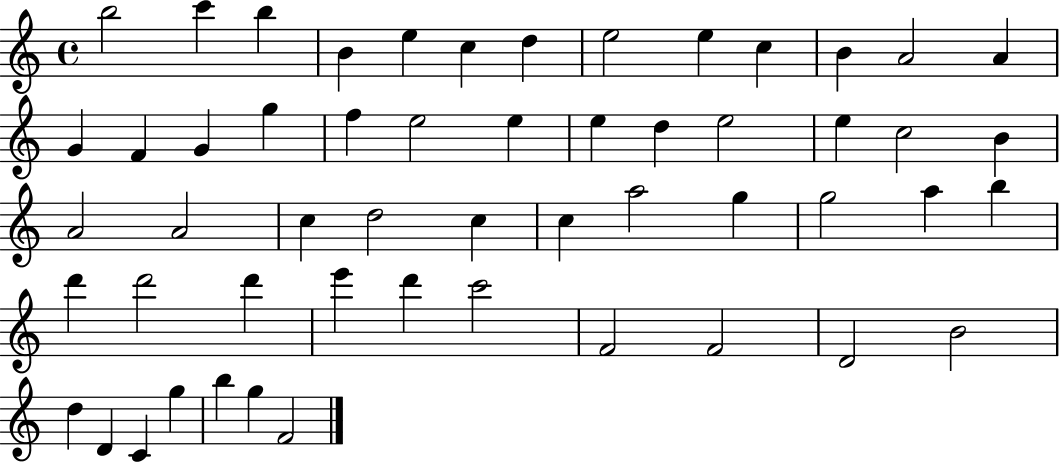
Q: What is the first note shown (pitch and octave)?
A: B5